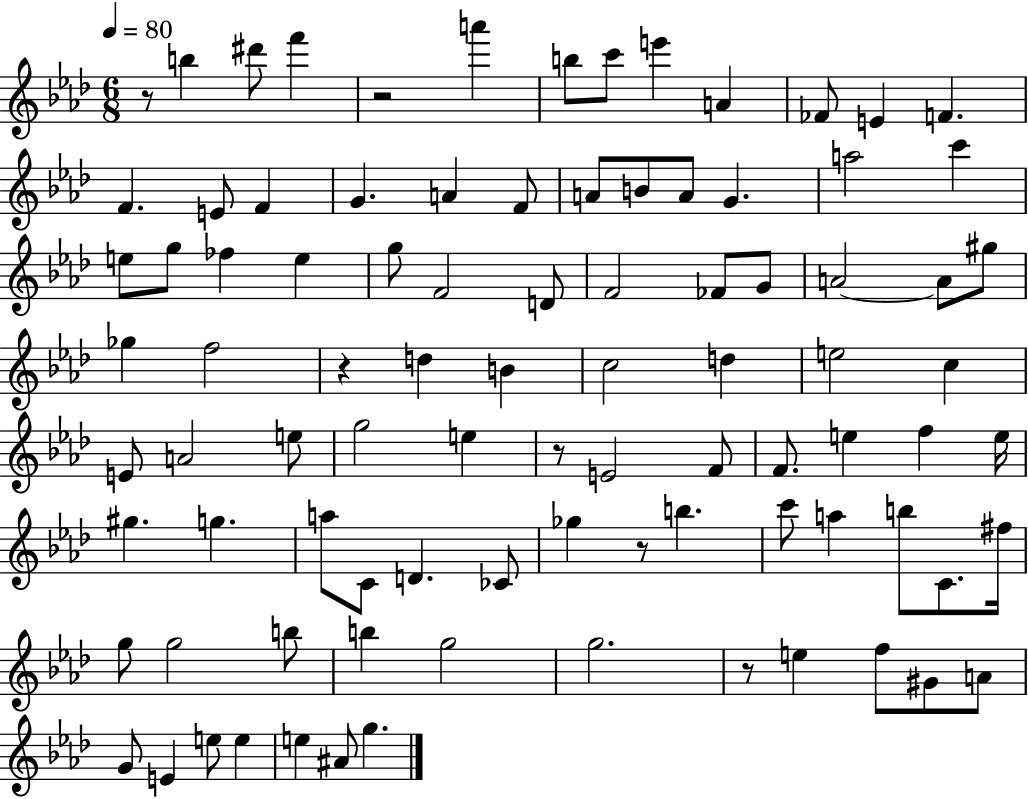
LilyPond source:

{
  \clef treble
  \numericTimeSignature
  \time 6/8
  \key aes \major
  \tempo 4 = 80
  r8 b''4 dis'''8 f'''4 | r2 a'''4 | b''8 c'''8 e'''4 a'4 | fes'8 e'4 f'4. | \break f'4. e'8 f'4 | g'4. a'4 f'8 | a'8 b'8 a'8 g'4. | a''2 c'''4 | \break e''8 g''8 fes''4 e''4 | g''8 f'2 d'8 | f'2 fes'8 g'8 | a'2~ a'8 gis''8 | \break ges''4 f''2 | r4 d''4 b'4 | c''2 d''4 | e''2 c''4 | \break e'8 a'2 e''8 | g''2 e''4 | r8 e'2 f'8 | f'8. e''4 f''4 e''16 | \break gis''4. g''4. | a''8 c'8 d'4. ces'8 | ges''4 r8 b''4. | c'''8 a''4 b''8 c'8. fis''16 | \break g''8 g''2 b''8 | b''4 g''2 | g''2. | r8 e''4 f''8 gis'8 a'8 | \break g'8 e'4 e''8 e''4 | e''4 ais'8 g''4. | \bar "|."
}